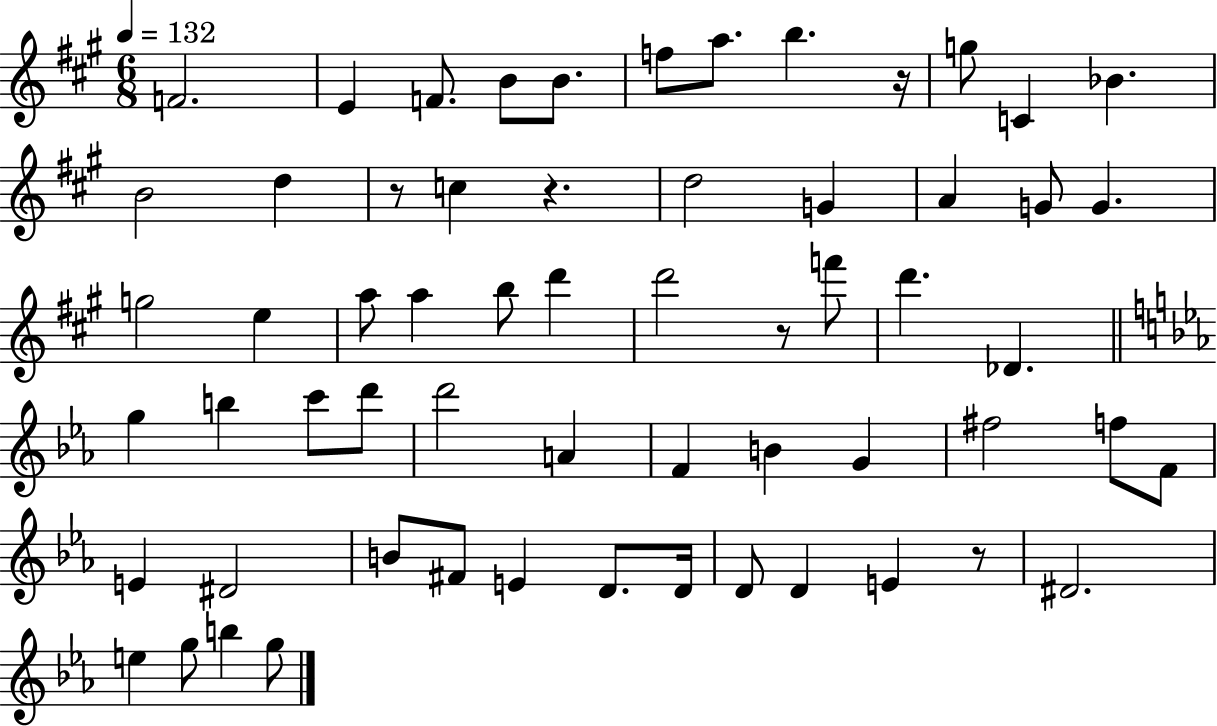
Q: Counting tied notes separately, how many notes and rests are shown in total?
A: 61